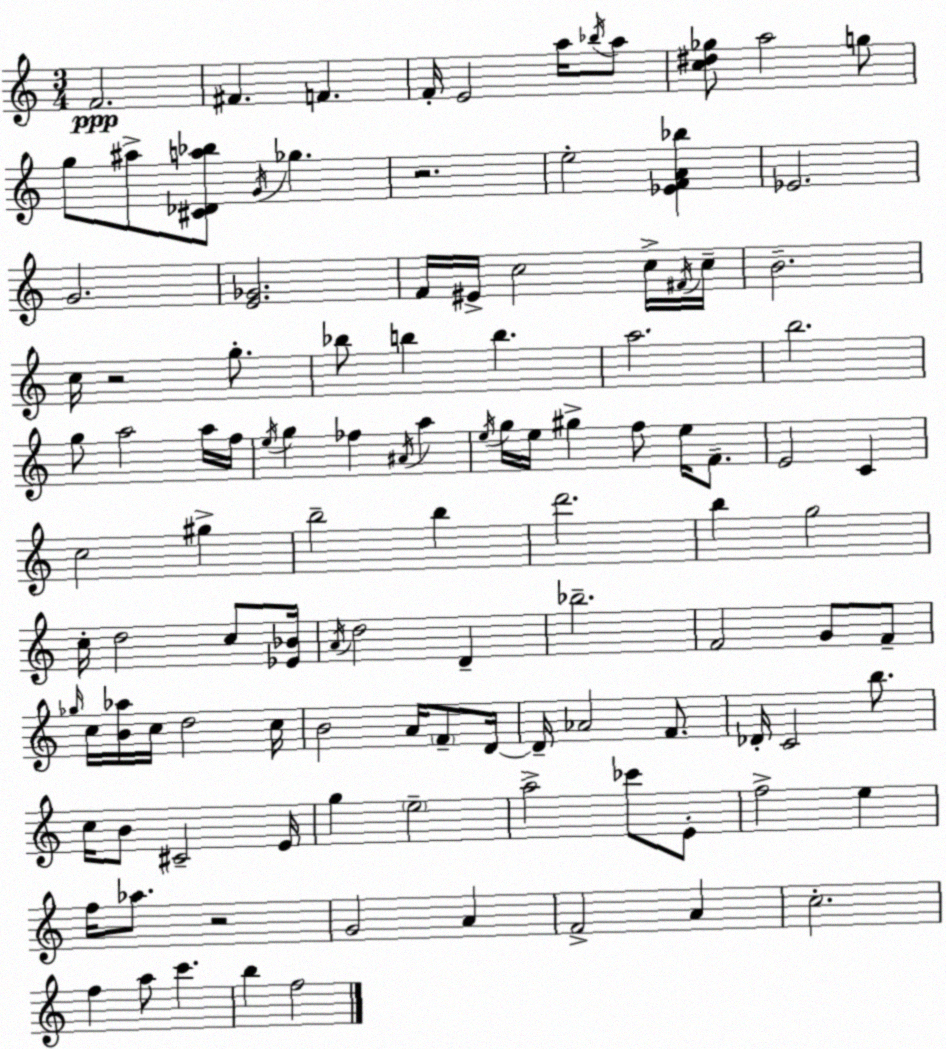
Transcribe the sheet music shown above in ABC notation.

X:1
T:
M:3/4
L:1/8
K:Am
!ppp!F6 | ^F3 =F3 | .F/2 E4 a/2 {/_b/2} a | [c^d_g] a4 =g |
g !accent!^a [^C_D=a_b] {/G/2} _g3 | z6 | .e4 [_EFA_b]2 | _E6 |
G6 | [E_G]6 | F/2 !accent!^E/2 c4 !accent!c/2 {/^F/2} !tenuto!c/2 | !tenuto!B6 |
c/2 z4 .g3/2 | _b =b2 =b3 | a6 | b6 |
g a4 a/2 f/2 | {/e/2} g2 _f2 {/^A/2} =a2 | {/e/2} g/2 e/2 !accent!^g2 f e/2 !tenuto!F3/2 | E4 C2 |
c4 !accent!^g2 | !tenuto!b4 b2 | d'6 | b2 g4 |
.c/2 d4 c [_E_B]/2 | {/A/2} d4 !tenuto!D2 | !tenuto!_b6 | F4 G !tenuto!F |
{_g/2} c/2 [B_a]/2 c/2 d4 c/2 | B4 A/2 !tenuto!F D/2- | !tenuto!D/2 _A4 F3/2 | ._D/2 C4 b3/2 |
c/2 B !tenuto!^C4 E/2 | g2 !tenuto!e4 | !accent!a4 _c' .E | !accent!f4 e2 |
f/2 _a3/2 z4 | G4 A2 | !accent!F4 A2 | .c6 |
f2 a c'3 | b2 f4 |]